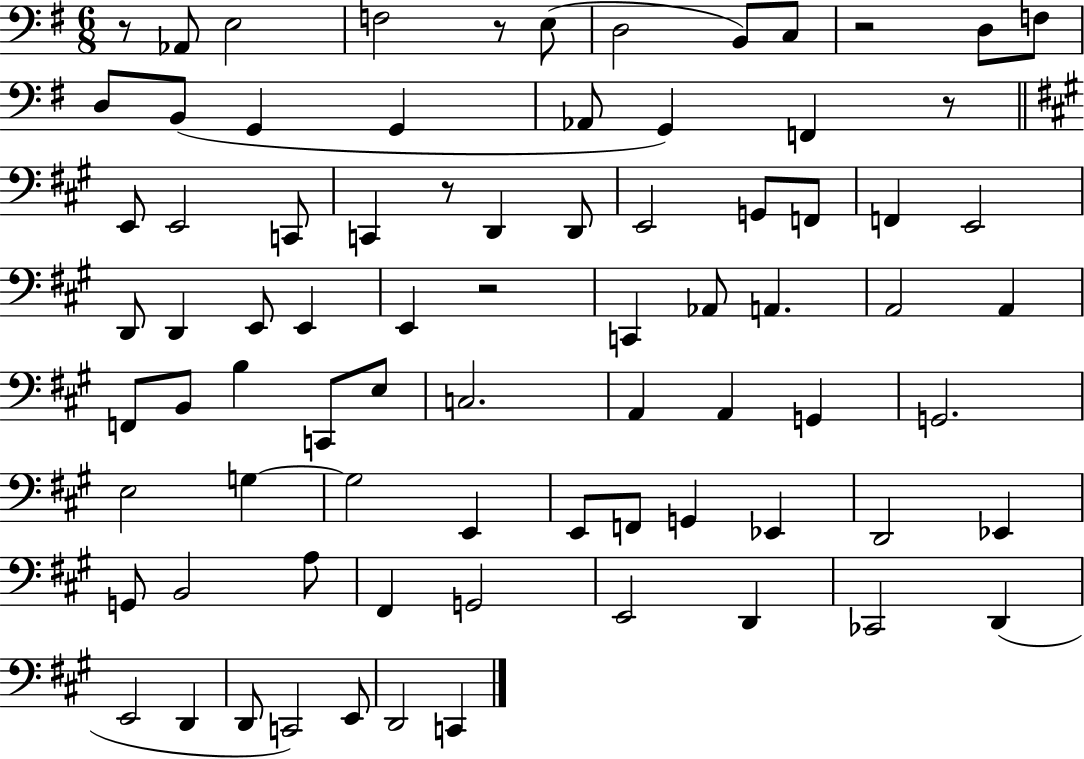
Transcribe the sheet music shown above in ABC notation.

X:1
T:
M:6/8
L:1/8
K:G clef=bass
z _A,, E,4 | =F,4 z (E, | D,4 B,,) C, | z4 D, =F, |
D, (B,, G,,2 G,,2 | _A,, G,,2) =F,,2 z ||
K:A clef=bass
E,, E,,4 =C,, | =C,,2 z D,,2 D,, | E,,4 =G,, =F,, | =F,,2 E,,4 |
D,, D,,2 E,, E,,2 | E,,2 z4 | =C,,2 _A,, =A,,3 | A,,4 A,,2 |
=F,, B,, B,2 =C,, E, | =C,6 | A,,2 A,,2 =G,,2 | =G,,6 |
E,4 =G,2- | =G,4 E,,2 | E,, =F,, =G,,2 _E,,2 | D,,4 _E,,2 |
=G,, B,,4 A, | F,,2 =G,,4 | E,,4 D,,2 | _C,,4 (D,,2 |
E,,4 D,,2 | D,, =C,,4) E,, | D,,4 =C,,2 |]